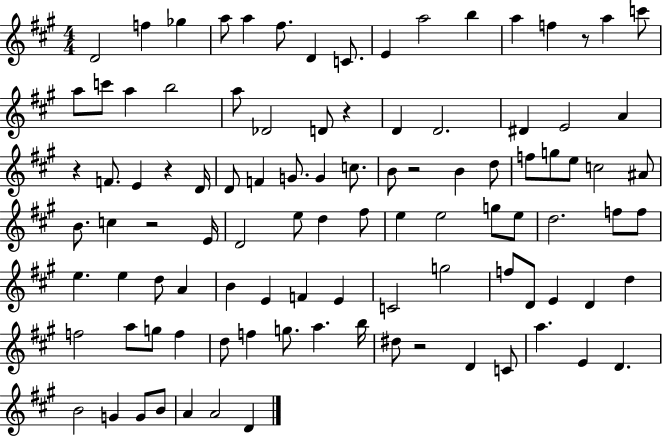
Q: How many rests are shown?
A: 7